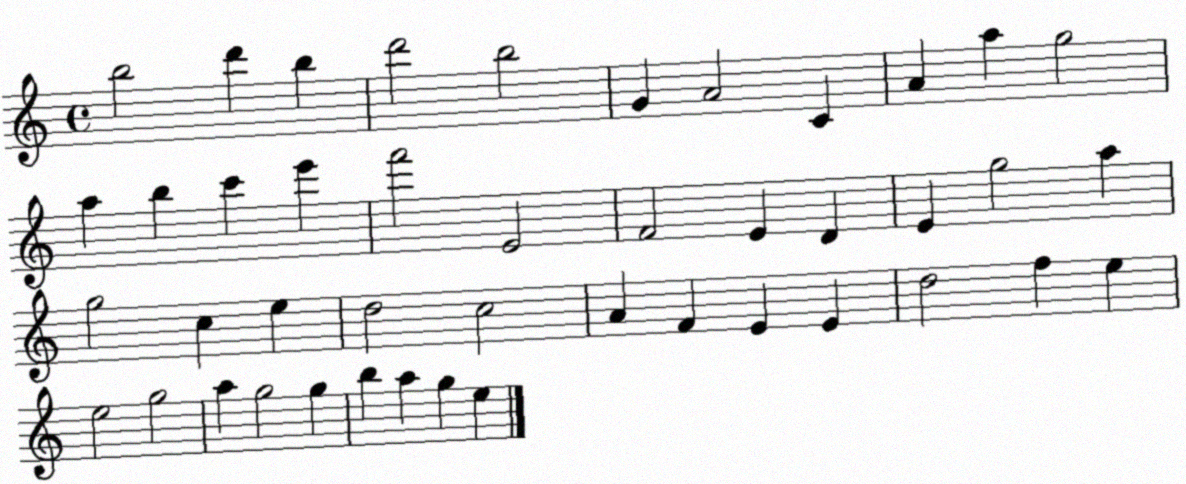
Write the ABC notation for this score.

X:1
T:
M:C
L:1/8
K:C
b4 d'2 b2 | d'4 b4 | G2 A4 C2 | A2 a2 g4 |
a2 b2 c'2 e'2 | f'4 E4 | F4 E2 D2 | E2 g4 a2 |
g4 c2 e2 | d4 c4 | A2 F2 E2 E2 | d4 f2 e2 |
e4 g4 | a2 g4 g2 | b2 a2 g2 e2 |]